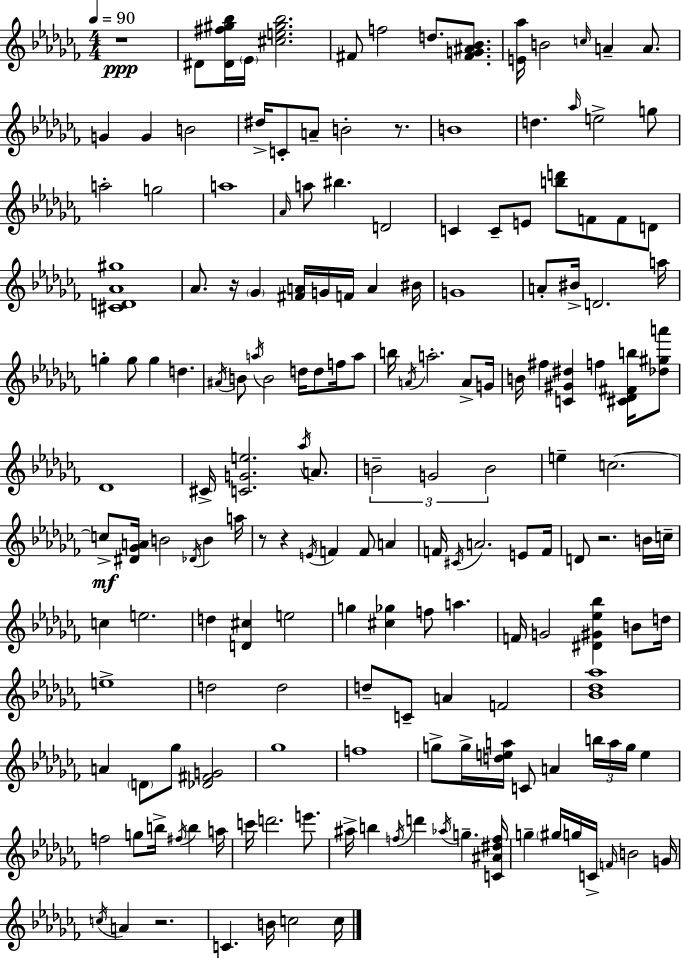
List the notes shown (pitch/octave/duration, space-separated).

R/w D#4/e [D#4,F#5,G#5,Bb5]/s Eb4/s [C#5,E5,G#5,Bb5]/h. F#4/e F5/h D5/e. [F#4,G4,A#4,Bb4]/e. [E4,Ab5]/s B4/h {C5/s} A4/q A4/e. G4/q G4/q B4/h D#5/s C4/e A4/e B4/h R/e. B4/w D5/q. {Ab5/s} E5/h G5/e A5/h G5/h A5/w {Ab4/s} A5/e B#5/q. D4/h C4/q C4/e E4/e [B5,D6]/e F4/e F4/e D4/e [C#4,D4,Ab4,G#5]/w Ab4/e. R/s Gb4/q [F#4,A4]/s G4/s F4/s A4/q B#4/s G4/w A4/e B#4/s D4/h. A5/s G5/q G5/e G5/q D5/q. {A#4/s} B4/e {A5/s} B4/h D5/s D5/e F5/s A5/e B5/s {A4/s} A5/h. A4/e G4/s B4/s F#5/q [C4,G#4,D#5]/q F5/q [C#4,Db4,F#4,B5]/s [Db5,G#5,A6]/e Db4/w C#4/s [C4,G4,E5]/h. {Ab5/s} A4/e. 3(B4/h G4/h B4/h) E5/q C5/h. C5/e [D#4,Gb4,A4]/s B4/h {Db4/s} B4/q A5/s R/e R/q {E4/s} F4/q F4/e A4/q F4/s {C#4/s} A4/h. E4/e F4/s D4/e R/h. B4/s C5/s C5/q E5/h. D5/q [D4,C#5]/q E5/h G5/q [C#5,Gb5]/q F5/e A5/q. F4/s G4/h [D#4,G#4,Eb5,Bb5]/q B4/e D5/s E5/w D5/h D5/h D5/e C4/e A4/q F4/h [Bb4,Db5,Ab5]/w A4/q D4/e Gb5/e [Db4,F#4,G4]/h Gb5/w F5/w G5/e G5/s [D5,E5,A5]/s C4/e A4/q 3(B5/s A5/s G5/s) E5/q F5/h G5/e B5/s {F#5/s} B5/q A5/s C6/s D6/h. E6/e. A#5/s B5/q {F5/s} D6/q {Ab5/s} G5/q. [C4,A#4,D#5,F5]/s G5/q G#5/s G5/s C4/s {F4/s} B4/h G4/s {C5/s} A4/q R/h. C4/q. B4/s C5/h C5/s